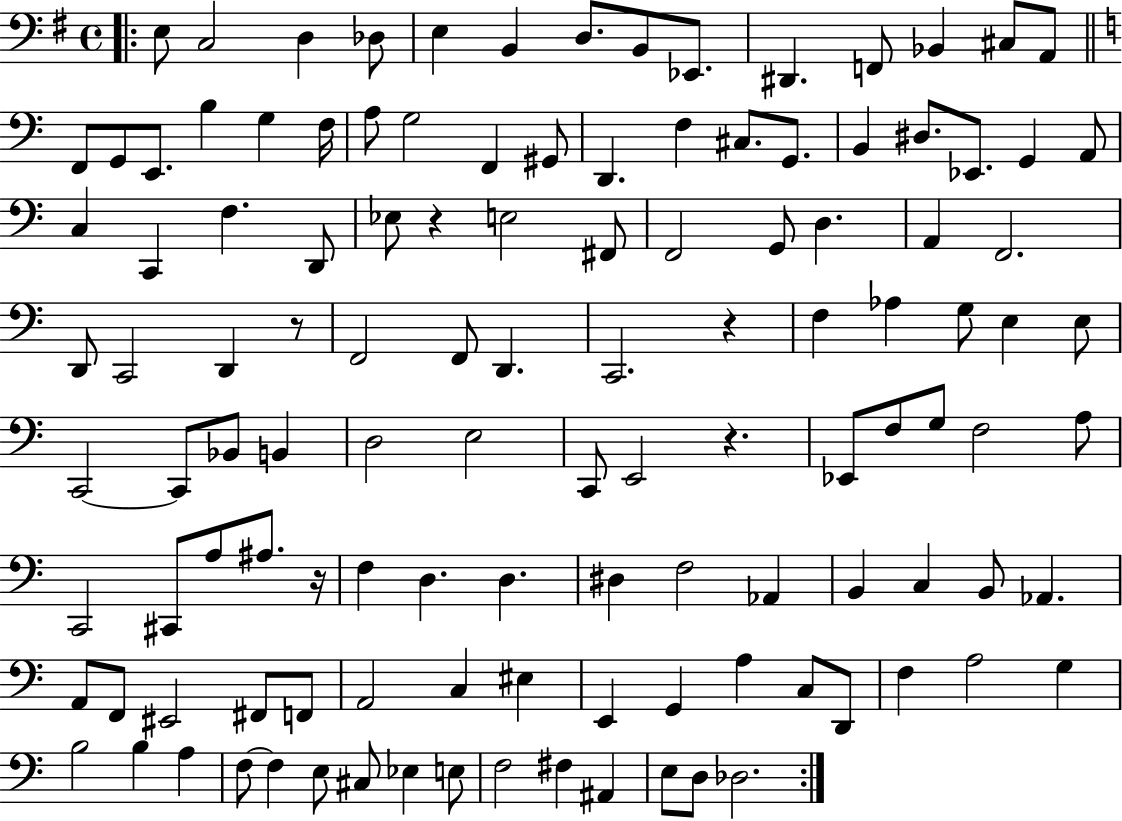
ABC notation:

X:1
T:
M:C
L:1/8
K:G clef=bass
|: E, C,4 D,2 _D, | E,2 B,,2 D,3/2 B,, _E,,3/2 | ^D,,3 =F,, _B,,2 ^C, A,, ||
K:C clef=bass
F,, G,, E,,3/2 B,2 G,2 F,/2 | A, G,4 F,,2 ^G,, | D,,3 F,2 ^C,3/2 G,,3/2 | B,,2 ^D,3/2 _E,,3/2 G,,2 A,, |
C,2 C,,2 F,3 D,, | _E, z2 =E,4 ^F,, | F,,4 G,, D,3 | A,,2 F,,6 |
D,, C,,4 D,,2 z | F,,4 F,, D,,3 | C,,6 z2 | F,2 _A,2 G, E,2 E, |
C,,4- C,, _B,, =B,,2 | D,4 E,4 | C,, E,,4 z3 | _E,, F, G, F,4 A, |
C,,4 ^C,, A, ^A,3/2 z/2 | F,2 D,3 D,3 | ^D,2 F,4 _A,,2 | B,,2 C,2 B,, _A,,3 |
A,, F,, ^E,,4 ^F,, =F,, | A,,4 C,2 ^E,2 | E,,2 G,,2 A,2 C, D,, | F,2 A,4 G,2 |
B,4 B,2 A,2 | F,- F,2 E, ^C, _E,2 =E, | F,4 ^F,2 ^A,,2 | E, D, _D,6 :|